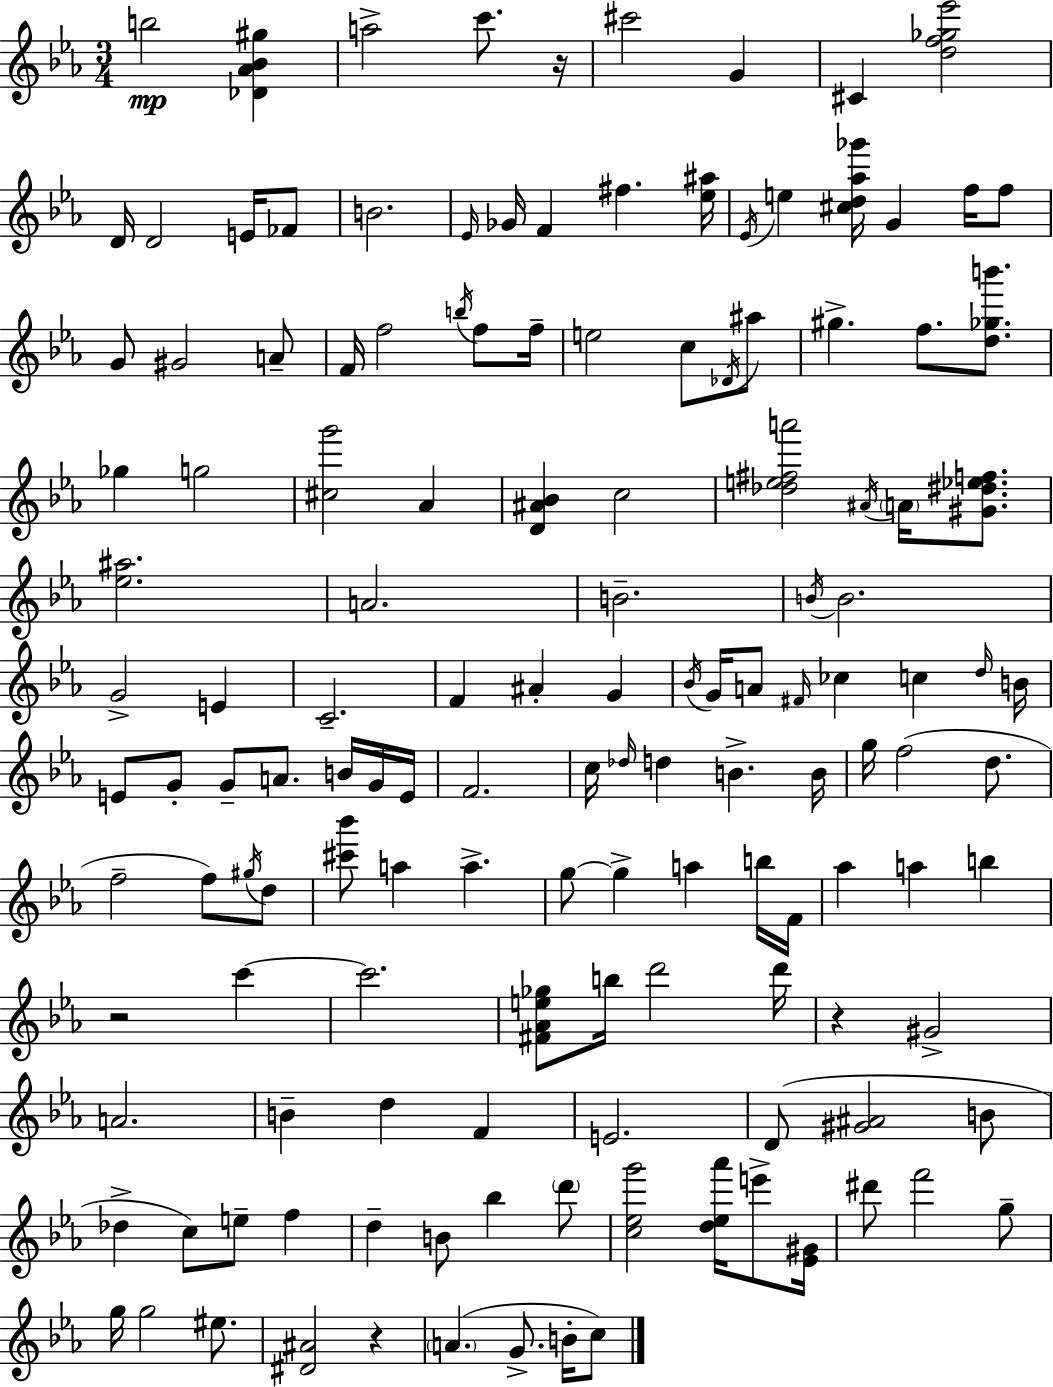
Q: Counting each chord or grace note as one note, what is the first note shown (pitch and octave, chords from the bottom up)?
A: B5